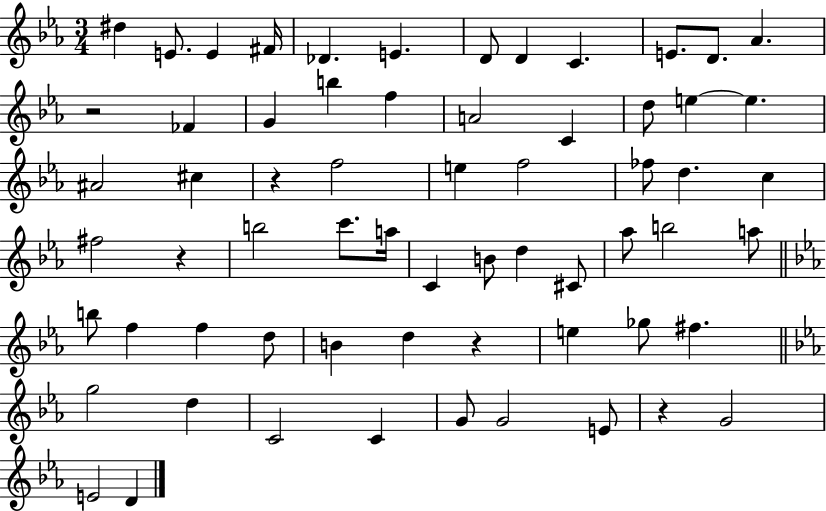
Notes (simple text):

D#5/q E4/e. E4/q F#4/s Db4/q. E4/q. D4/e D4/q C4/q. E4/e. D4/e. Ab4/q. R/h Fb4/q G4/q B5/q F5/q A4/h C4/q D5/e E5/q E5/q. A#4/h C#5/q R/q F5/h E5/q F5/h Fb5/e D5/q. C5/q F#5/h R/q B5/h C6/e. A5/s C4/q B4/e D5/q C#4/e Ab5/e B5/h A5/e B5/e F5/q F5/q D5/e B4/q D5/q R/q E5/q Gb5/e F#5/q. G5/h D5/q C4/h C4/q G4/e G4/h E4/e R/q G4/h E4/h D4/q